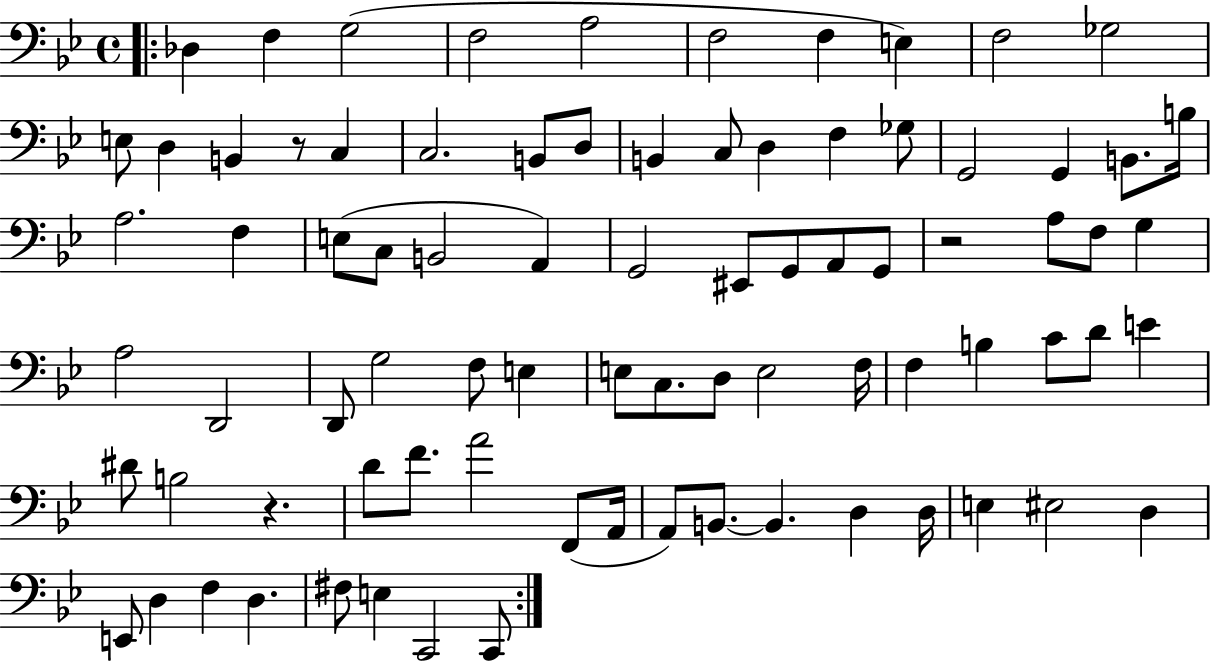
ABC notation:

X:1
T:
M:C
L:1/8
K:Bb clef=bass
|: _D,2 F,2 (G,4 | F,4 A,4 | F,4 F,2 =E,2) | F,4 _G,4 |
=E, D,2 =B,,2 z C,2 | C,6 =B,, D, | =B,,2 C, D,2 F,2 _G, | G,,4 G,,2 =B,,3/2 =B,/2 |
A,6 F,2 | (=E, C, =B,,4 A,,2) | G,,4 ^E,, G,, A,, G,, | z4 A, F, G,2 |
A,4 D,,4 | D,, G,4 F, =E,2 | =E, C,3/2 D, =E,4 F,/2 | F,2 =B,2 C D =E2 |
^D =B,4 z3 | D F3/2 A4 (F,, A,,/2 | A,,) =B,,3/2- =B,,3 D,2 D,/2 | =E,2 ^E,4 D,2 |
=E,, D,2 F,2 D,3 | ^F, =E,2 C,,4 C,, :|